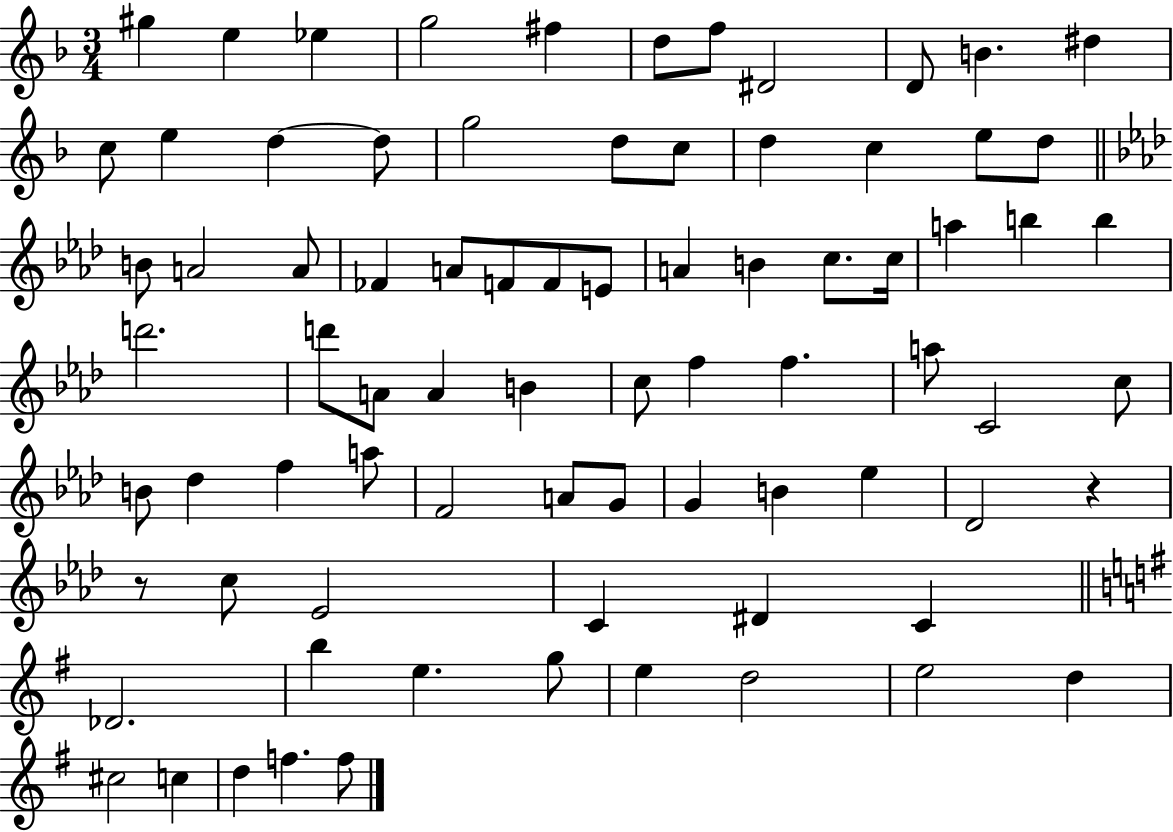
G#5/q E5/q Eb5/q G5/h F#5/q D5/e F5/e D#4/h D4/e B4/q. D#5/q C5/e E5/q D5/q D5/e G5/h D5/e C5/e D5/q C5/q E5/e D5/e B4/e A4/h A4/e Fb4/q A4/e F4/e F4/e E4/e A4/q B4/q C5/e. C5/s A5/q B5/q B5/q D6/h. D6/e A4/e A4/q B4/q C5/e F5/q F5/q. A5/e C4/h C5/e B4/e Db5/q F5/q A5/e F4/h A4/e G4/e G4/q B4/q Eb5/q Db4/h R/q R/e C5/e Eb4/h C4/q D#4/q C4/q Db4/h. B5/q E5/q. G5/e E5/q D5/h E5/h D5/q C#5/h C5/q D5/q F5/q. F5/e